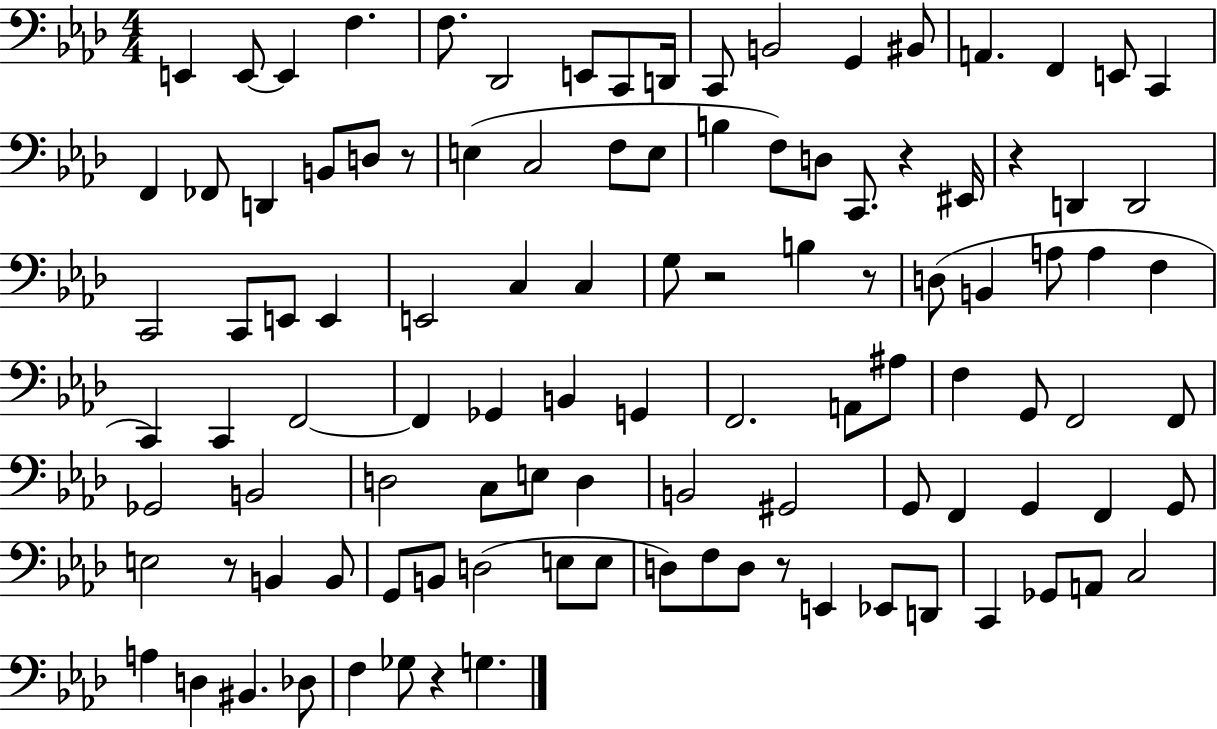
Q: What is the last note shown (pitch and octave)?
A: G3